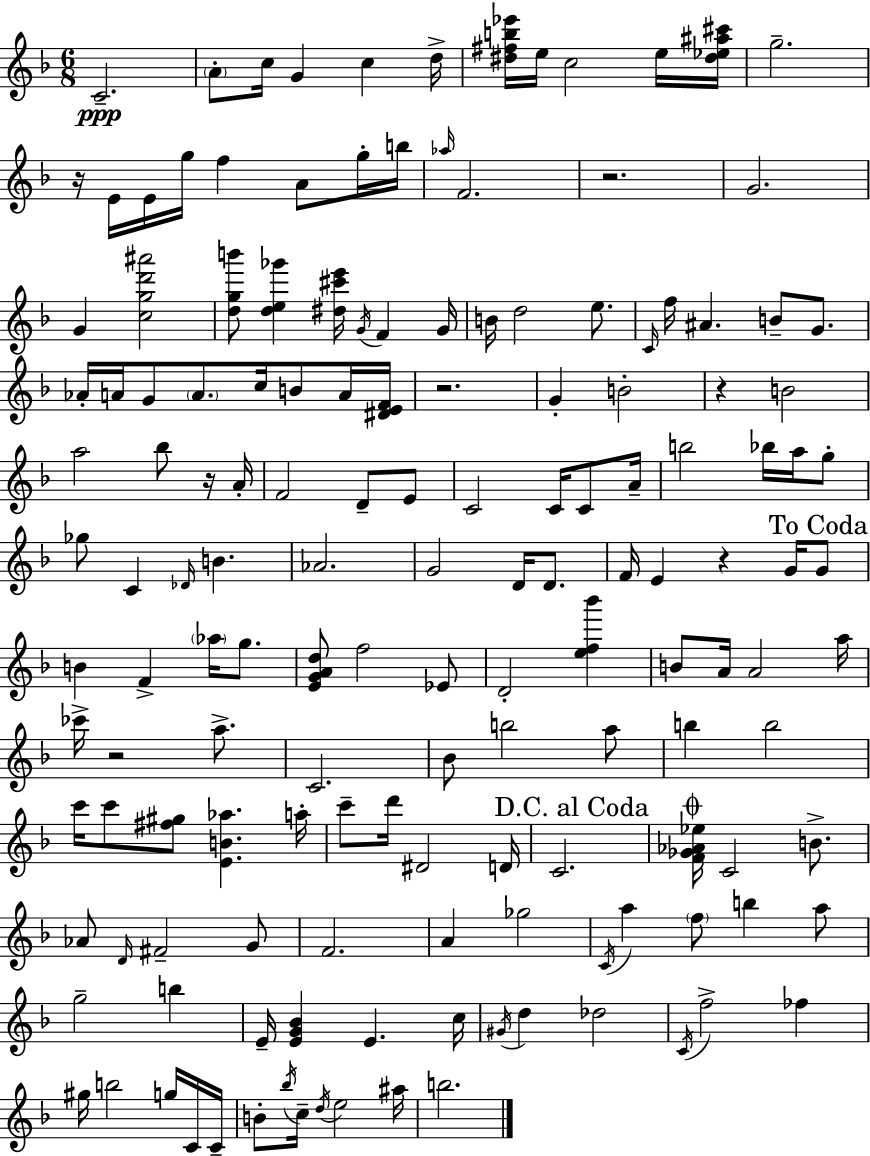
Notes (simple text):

C4/h. A4/e C5/s G4/q C5/q D5/s [D#5,F#5,B5,Eb6]/s E5/s C5/h E5/s [D#5,Eb5,A#5,C#6]/s G5/h. R/s E4/s E4/s G5/s F5/q A4/e G5/s B5/s {Ab5/s} F4/h. R/h. G4/h. G4/q [C5,G5,D6,A#6]/h [D5,G5,B6]/e [D5,E5,Gb6]/q [D#5,C#6,E6]/s {G4/s} F4/q G4/s B4/s D5/h E5/e. {C4/s} F5/s A#4/q. B4/e G4/e. Ab4/s A4/s G4/e A4/e. C5/s B4/e A4/s [D#4,E4,F4]/s R/h. G4/q B4/h R/q B4/h A5/h Bb5/e R/s A4/s F4/h D4/e E4/e C4/h C4/s C4/e A4/s B5/h Bb5/s A5/s G5/e Gb5/e C4/q {Db4/s} B4/q. Ab4/h. G4/h D4/s D4/e. F4/s E4/q R/q G4/s G4/e B4/q F4/q Ab5/s G5/e. [E4,G4,A4,D5]/e F5/h Eb4/e D4/h [E5,F5,Bb6]/q B4/e A4/s A4/h A5/s Cb6/s R/h A5/e. C4/h. Bb4/e B5/h A5/e B5/q B5/h C6/s C6/e [F#5,G#5]/e [E4,B4,Ab5]/q. A5/s C6/e D6/s D#4/h D4/s C4/h. [F4,Gb4,Ab4,Eb5]/s C4/h B4/e. Ab4/e {D4/s} F#4/h G4/e F4/h. A4/q Gb5/h {C4/s} A5/q F5/e B5/q A5/e G5/h B5/q E4/s [E4,G4,Bb4]/q E4/q. C5/s {G#4/s} D5/q Db5/h {C4/s} F5/h Fb5/q G#5/s B5/h G5/s C4/s C4/s B4/e {Bb5/s} C5/s {D5/s} E5/h A#5/s B5/h.